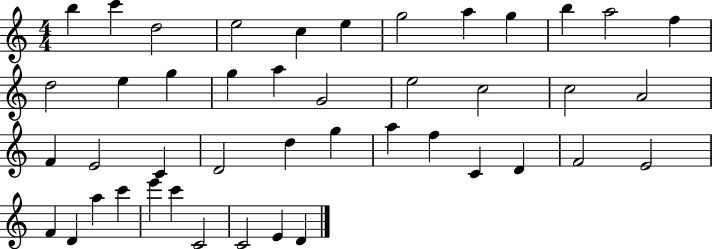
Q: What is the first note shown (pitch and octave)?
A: B5